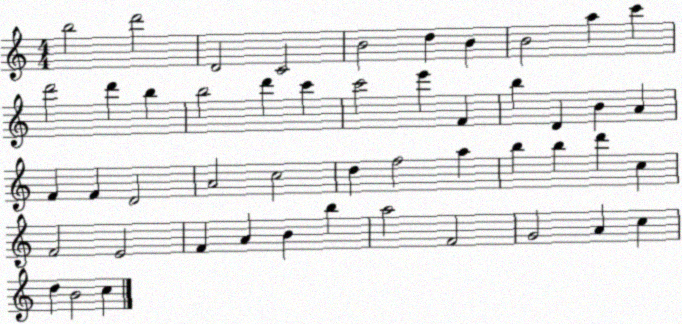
X:1
T:
M:4/4
L:1/8
K:C
b4 d'4 | D4 C4 | B4 d2 B2 | B4 a2 c'2 |
d'4 d'2 b2 | b4 d'2 c'2 | c'4 e'2 F2 | b2 D2 B2 A2 |
F2 F2 D4 | A4 c4 | d2 f4 a2 | b2 b2 d'2 c2 |
F4 E4 | F2 A2 B2 b2 | a4 F4 | G4 A2 c2 |
d2 B4 c2 |]